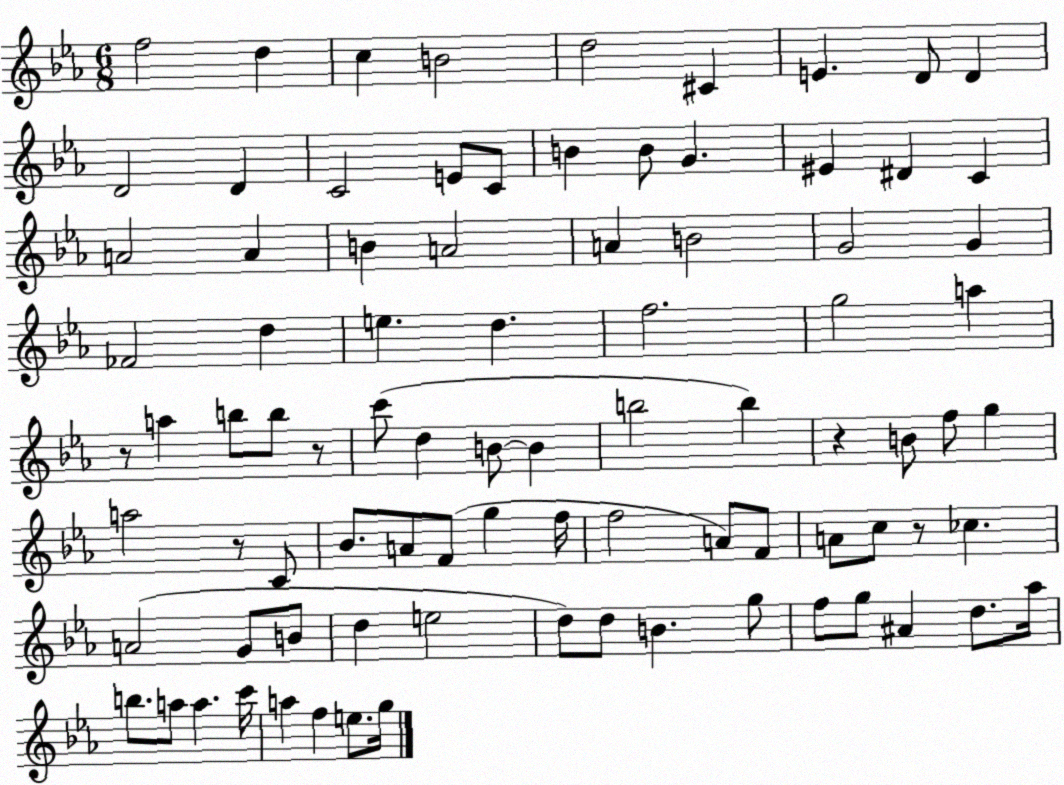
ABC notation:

X:1
T:
M:6/8
L:1/8
K:Eb
f4 d2 | c2 =B4 | d4 ^C2 | =E3 D D2 |
D4 D2 | C4 =E C | =B2 =B G3 | ^E2 ^D2 C2 |
=A4 =A2 | =B2 =A4 | =A2 =B4 | G4 G2 |
_F4 d2 | =e3 d3 | f6 | g4 =a2 |
z =a2 =b =b z | (c' d2 =B- =B2 | =b4 =b2) | z2 =B f g2 |
=a4 z C | B3/2 =A (F g2 f/2 | f4 =A) F | =A c z _c3 |
(=A4 G =B | d2 =e4 | d) d =B3 g | f g ^A2 d3/2 _a/2 |
=b3/2 =a =a3 c'/2 | =a2 f2 =e3/2 g/2 |]